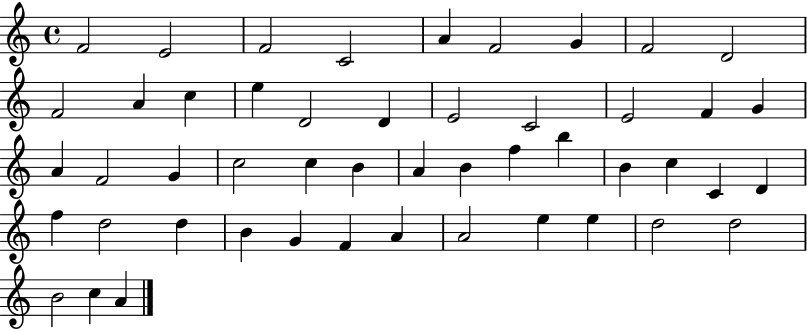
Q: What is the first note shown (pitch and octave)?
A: F4